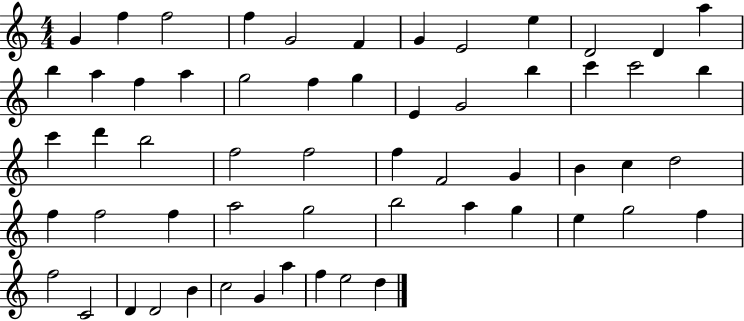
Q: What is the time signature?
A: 4/4